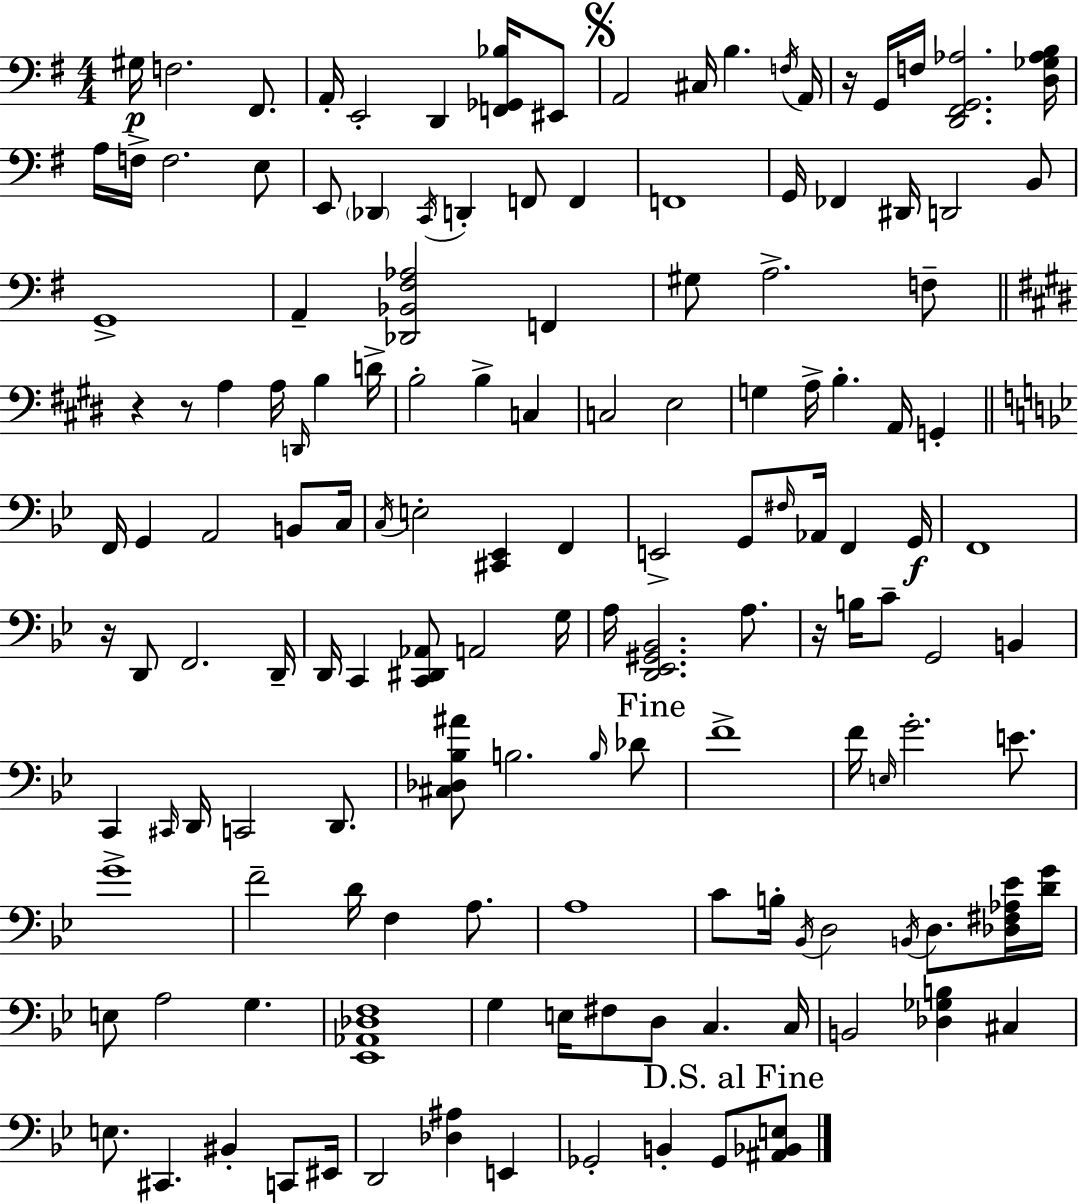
G#3/s F3/h. F#2/e. A2/s E2/h D2/q [F2,Gb2,Bb3]/s E#2/e A2/h C#3/s B3/q. {F3/s} A2/s R/s G2/s F3/s [D2,F#2,G2,Ab3]/h. [D3,Gb3,Ab3,B3]/s A3/s F3/s F3/h. E3/e E2/e Db2/q {C2/s} D2/q F2/e F2/q F2/w G2/s Fb2/q D#2/s D2/h B2/e G2/w A2/q [Db2,Bb2,F#3,Ab3]/h F2/q G#3/e A3/h. F3/e R/q R/e A3/q A3/s {D2/s} B3/q D4/s B3/h B3/q C3/q C3/h E3/h G3/q A3/s B3/q. A2/s G2/q F2/s G2/q A2/h B2/e C3/s {C3/s} E3/h [C#2,Eb2]/q F2/q E2/h G2/e {F#3/s} Ab2/s F2/q G2/s F2/w R/s D2/e F2/h. D2/s D2/s C2/q [C2,D#2,Ab2]/e A2/h G3/s A3/s [D2,Eb2,G#2,Bb2]/h. A3/e. R/s B3/s C4/e G2/h B2/q C2/q {C#2/s} D2/s C2/h D2/e. [C#3,Db3,Bb3,A#4]/e B3/h. {B3/s} Db4/e F4/w F4/s {E3/s} G4/h. E4/e. G4/w F4/h D4/s F3/q A3/e. A3/w C4/e B3/s {Bb2/s} D3/h {B2/s} D3/e. [Db3,F#3,Ab3,Eb4]/s [D4,G4]/s E3/e A3/h G3/q. [Eb2,Ab2,Db3,F3]/w G3/q E3/s F#3/e D3/e C3/q. C3/s B2/h [Db3,Gb3,B3]/q C#3/q E3/e. C#2/q. B#2/q C2/e E#2/s D2/h [Db3,A#3]/q E2/q Gb2/h B2/q Gb2/e [A#2,Bb2,E3]/e